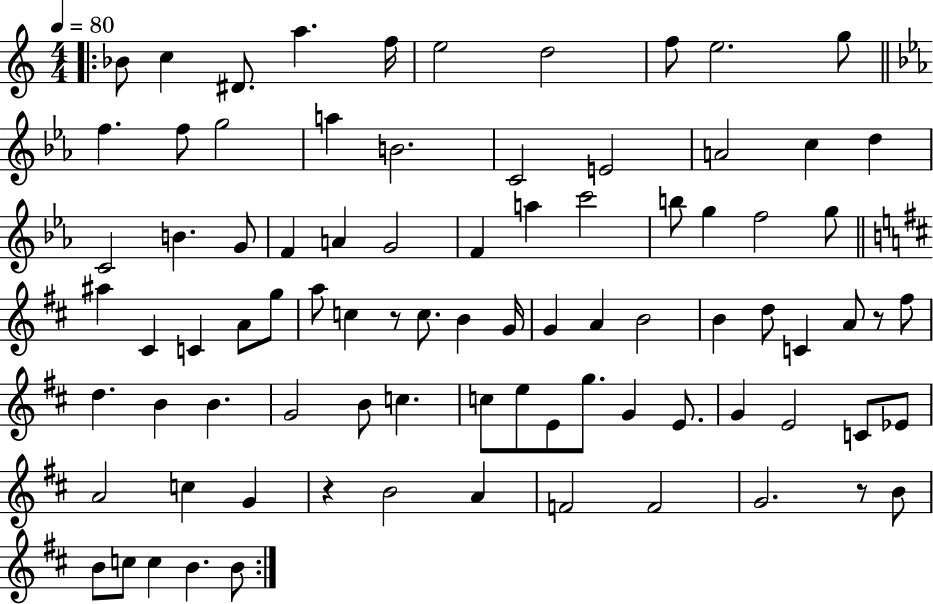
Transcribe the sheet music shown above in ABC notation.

X:1
T:
M:4/4
L:1/8
Q:1/4=80
K:C
|: _B c2 ^D3/2 a3 f/2 | e4 d4 | f e6 g ||
K:Cm
f3 f g4 | =a2 =B6 | C4 =E4 | =A4 c2 d2 |
C4 =B3 G | F2 =A2 G4 | F2 =a2 c'4 | =b g2 f4 g ||
K:Bm
^a2 C2 =C2 =A g | a =c2 z =c3/2 B2 G/2 | G2 A2 B4 | B2 d =C2 A z f |
d3 B2 B3 | G4 B =c3 | =c e E g3/2 G2 E3/2 | G2 E4 =C _E |
A4 =c2 G2 | z2 B4 A2 | =F4 =F4 | G6 z B |
B =c =c2 B3 B :|